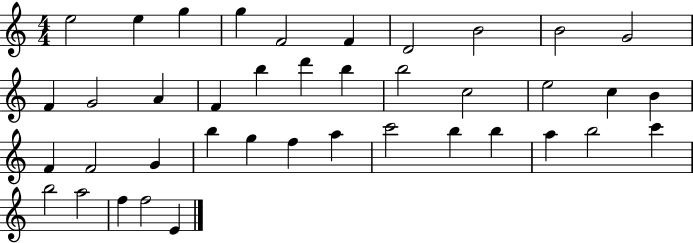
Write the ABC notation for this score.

X:1
T:
M:4/4
L:1/8
K:C
e4 e2 g2 | g2 F4 F2 | D4 B4 | B4 G4 |
F2 G4 A2 | F2 b2 d'2 b2 | b4 c4 | e4 c2 B2 |
F2 F4 G2 | b2 g2 f2 a2 | c'4 b2 b2 | a2 b4 c'2 |
b4 a4 | f2 f4 E2 |]